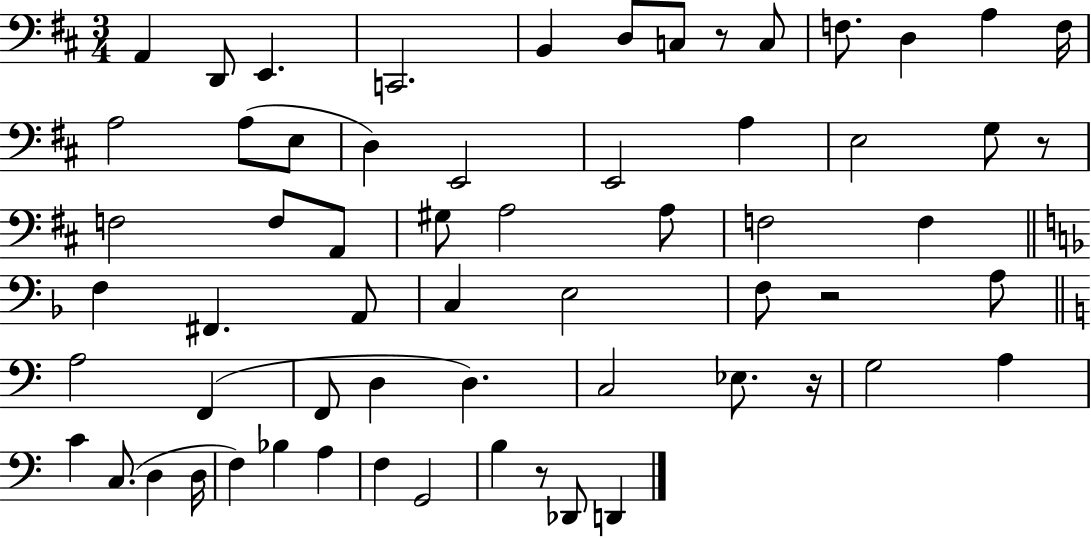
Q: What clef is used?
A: bass